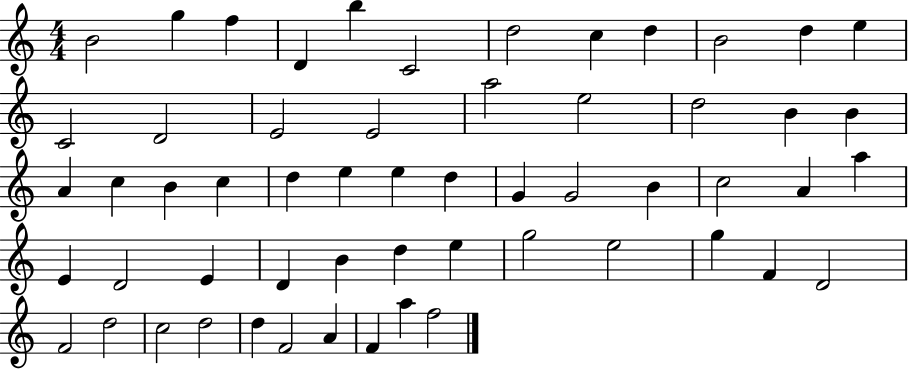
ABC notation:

X:1
T:
M:4/4
L:1/8
K:C
B4 g2 f2 | D2 b2 C4 | d4 c2 d2 | B4 d2 e2 |
C4 D4 | E4 E4 | a4 e4 | d4 B2 B2 |
A2 c2 B2 c2 | d2 e2 e2 d2 | G2 G4 B2 | c4 A2 a2 |
E2 D4 E2 | D2 B2 d2 e2 | g4 e4 | g2 F2 D4 |
F4 d4 | c4 d4 | d2 F4 A2 | F2 a2 f4 |]